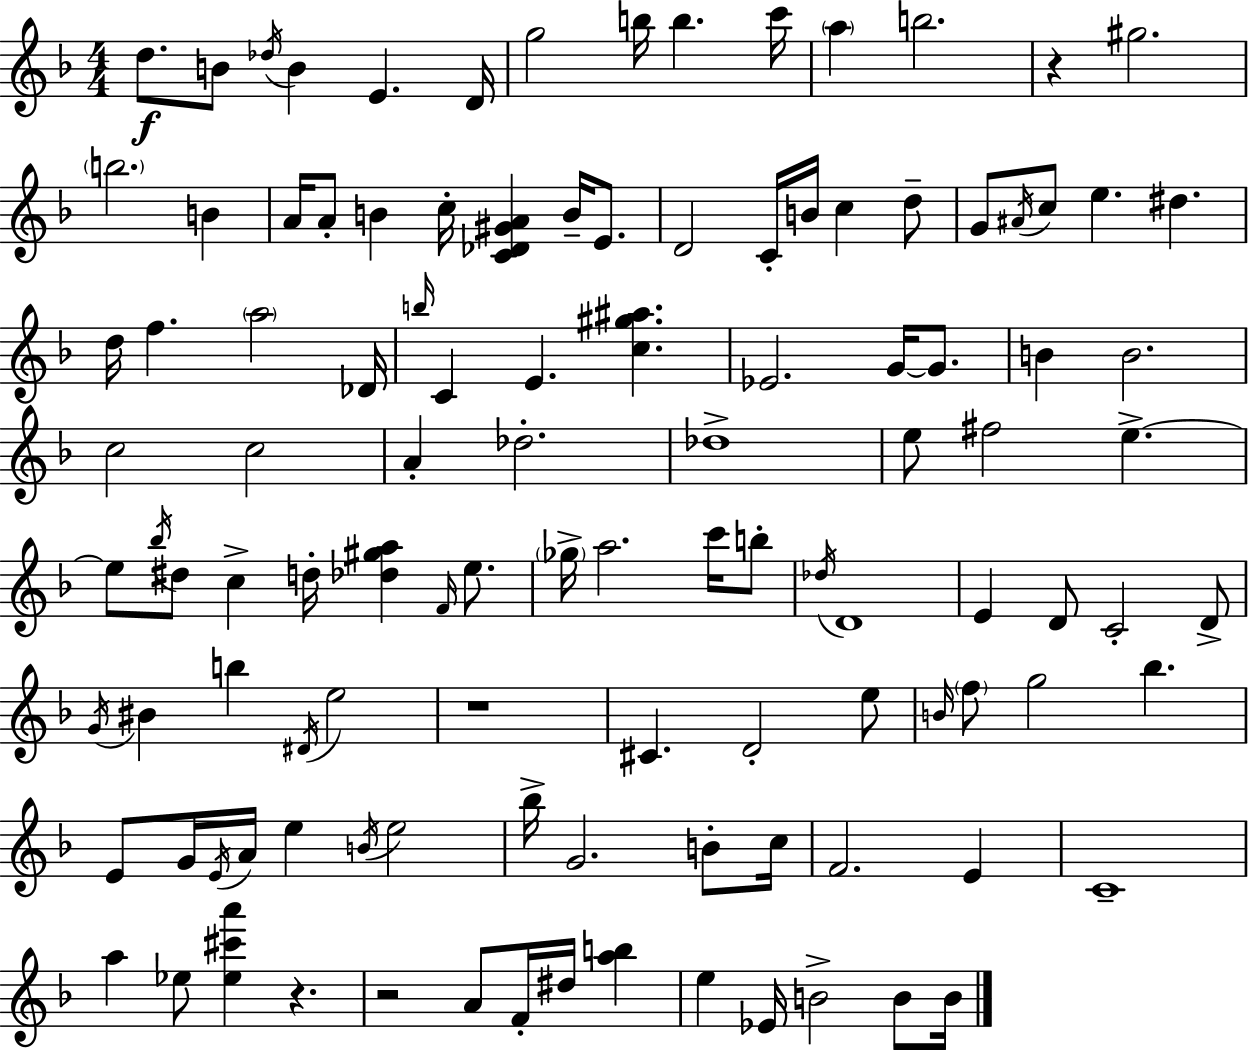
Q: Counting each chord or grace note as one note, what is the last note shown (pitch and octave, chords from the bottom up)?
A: B4